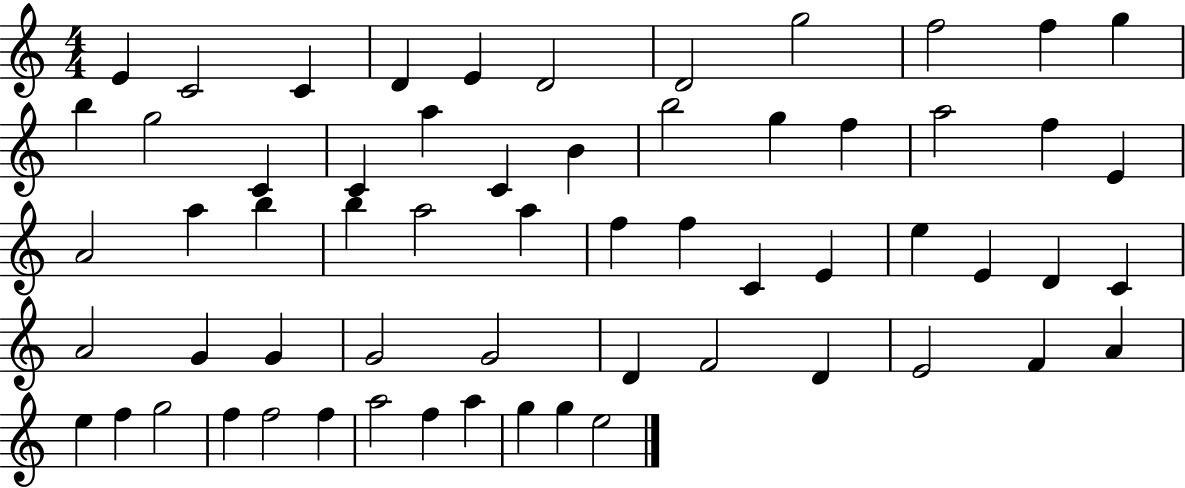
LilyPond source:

{
  \clef treble
  \numericTimeSignature
  \time 4/4
  \key c \major
  e'4 c'2 c'4 | d'4 e'4 d'2 | d'2 g''2 | f''2 f''4 g''4 | \break b''4 g''2 c'4 | c'4 a''4 c'4 b'4 | b''2 g''4 f''4 | a''2 f''4 e'4 | \break a'2 a''4 b''4 | b''4 a''2 a''4 | f''4 f''4 c'4 e'4 | e''4 e'4 d'4 c'4 | \break a'2 g'4 g'4 | g'2 g'2 | d'4 f'2 d'4 | e'2 f'4 a'4 | \break e''4 f''4 g''2 | f''4 f''2 f''4 | a''2 f''4 a''4 | g''4 g''4 e''2 | \break \bar "|."
}